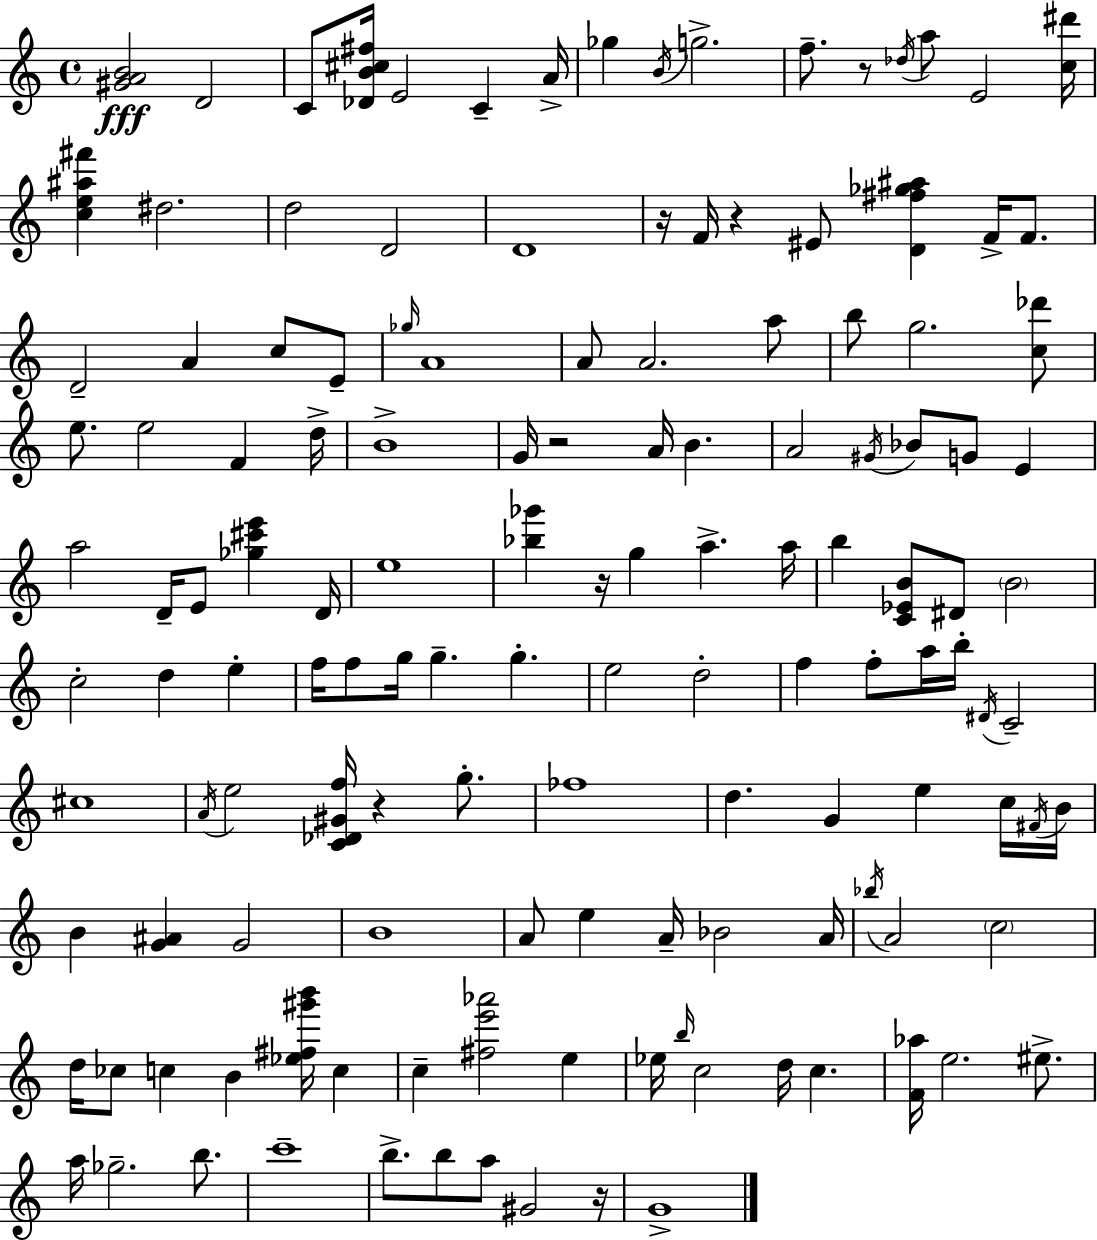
X:1
T:
M:C
L:1/8
K:Am
!fff![^GAB]4 D4 | C [_DB^c^f]/2 E4 !tenuto!=C2 !accent!A/2 | _g2 {/B/2} !accent!=g6 | !tenuto!f3/2 z {/_d/2} a E4 [c^d']/2 |
[ce^a^f']2 ^d6 | d4 D4 | D8 | z/2 F/2 z2 ^E [D^f_g^a]2 !accent!=F/2 =F3/2 |
!tenuto!D4 A2 c !tenuto!E | {_g/2} A8 | A A6 a | b g6 [c_d'] |
e3/2 e4 F2 !accent!d/2 | !accent!B8 | G/2 z4 A/2 B3 | A4 {/^G/2} _B =G E2 |
a4 !tenuto!D/2 E [_g^c'e']2 D/2 | e8 | [_b_g']2 z/2 =g2 !accent!a3 a/2 | b2 [C_EB] ^D B4 |
.c4 d2 .e2 | f/2 f g/2 !tenuto!g3 .g3 | e4 .d4 | f2 .f a/2 .b/2 {/^D/2} !tenuto!C4 |
^c8 | {/A/2} e4 [C_D^Gf]/2 z2 .=g3/2 | _f8 | d3 G2 e2 c/2 {/^F/2} B/2 |
B2 [G^A]2 G4 | B8 | A e2 !tenuto!A/2 _B4 A/2 | {/_b/2} A4 c4 |
d/2 _c =c2 B2 [_e^f^g'b']/2 =c2 | !tenuto!c2 [^fe'_a']4 e2 | _e/2 {b/2} c4 d/2 c3 | [F_a]/2 e6 !accent!^e3/2 |
a/2 !tenuto!_g6 b3/2 | !tenuto!c'8 | !accent!b3/2 b a ^G4 z/2 | !accent!G8 |]